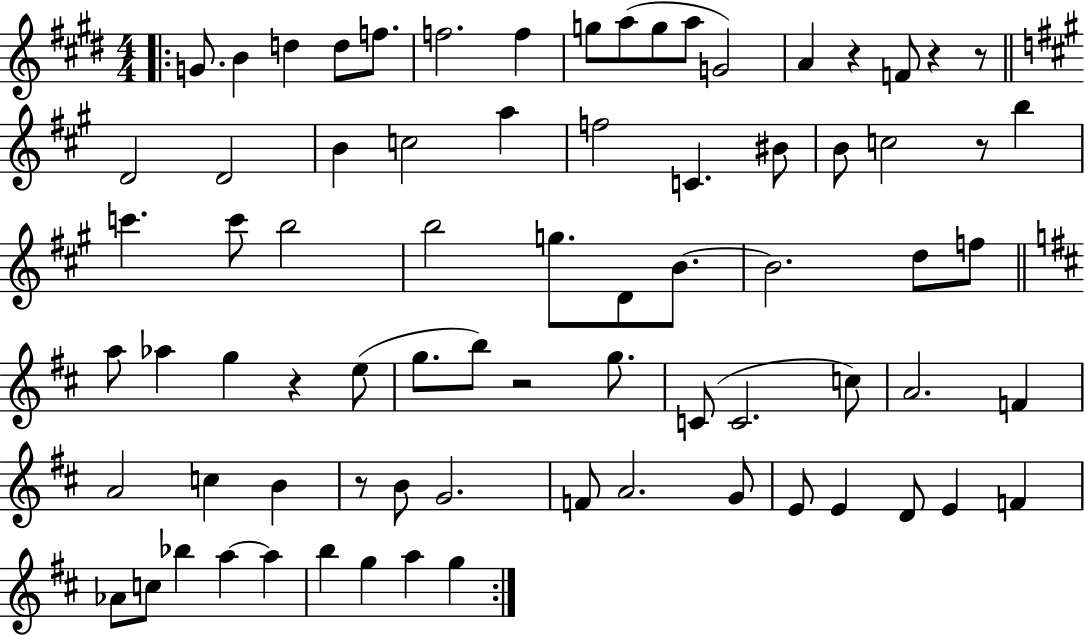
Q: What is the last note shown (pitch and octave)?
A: G5